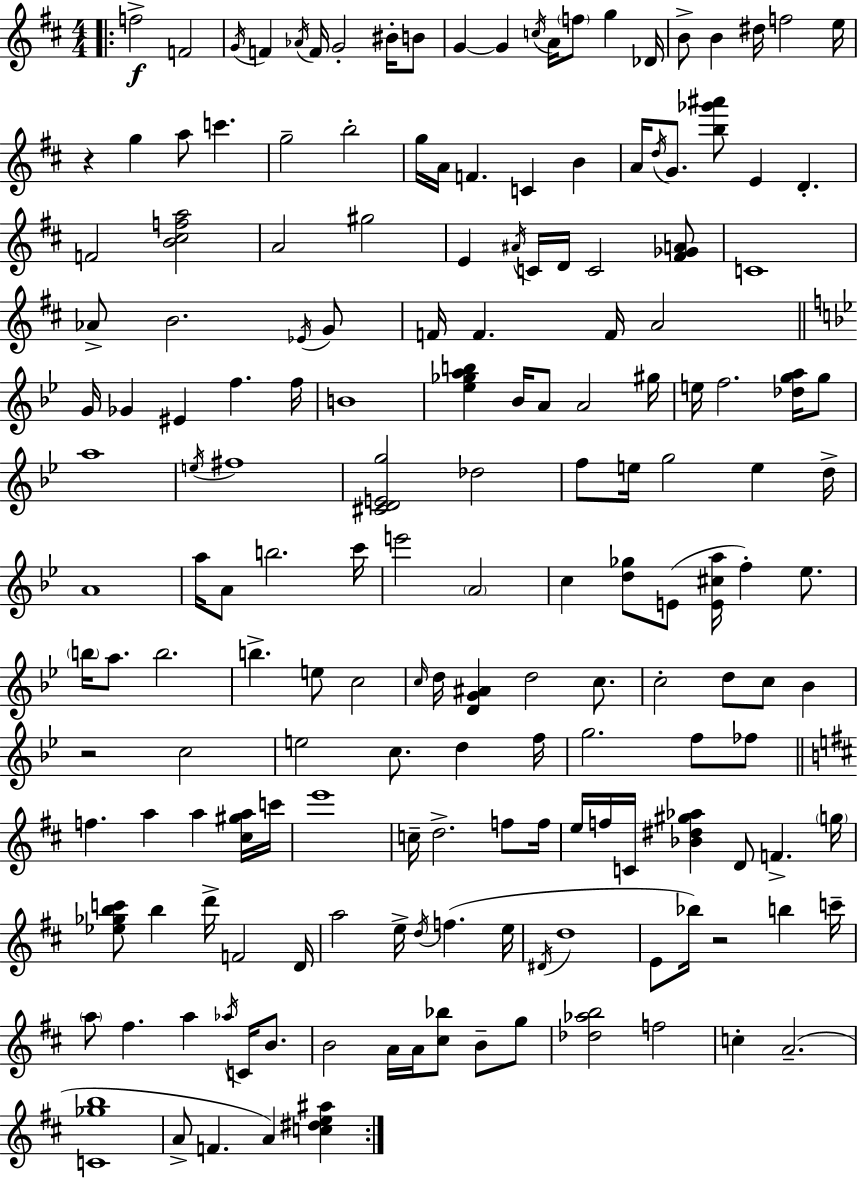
X:1
T:
M:4/4
L:1/8
K:D
|: !f!!accent!=f4 =F4 | {/G/2} =F2 {/_A/2} =F/2 .G4 .^B/2 =B | G2- G2 {/=c/2} A/2 =f g2 _D/2 | !accent!B B2 ^d/2 =f4 e/2 |
z2 g2 a =c'3 | !tenuto!g4 .b4 | g/2 A/2 =F3 =C2 B2 | A/2 {/d/2} G3/2 [b_g'^a'] E2 .D3 |
=F4 [Bc=fa]4 | A4 ^g4 | E2 {/^A/2} =C/2 D/2 =C4 [F_G=A] | =C8 |
!accent!_A B6 {/_E/2} G | =F/2 =F3 =F/2 A4 ||
K:Gm
G/2 _G2 ^E2 f3 f/2 | =B8 | [e_ga=b]2 _B/2 A A4 ^g/2 | =e/2 f6 [_dga]/2 g |
a8 | {/=e/2} ^f8 | [^CD=Eg]4 _d4 | f =e/2 g4 =e2 !accent!d/2 |
A8 | a/2 A =b6 c'/2 | =e'4 A4 | c2 [d_g] (=E [=E^ca]/2 .f2) _e3/2 |
=b/2 a3/2 =b6 | !accent!=b3 =e c4 | {c/2} d/2 [DG^A]2 d4 c3/2 | .c4 d c B2 |
z4 c4 | =e4 c3/2 d2 f/2 | g6 f _f ||
K:D
=f3 a2 a2 [c^ga]/2 =c'/2 | e'8 | !tenuto!=c/2 !accent!d6 =f =f/2 | e/2 =f/2 =C/2 [_B^d^g_a]2 =D !accent!=F3 =g/2 |
[_e_gb=c'] b2 !accent!d'/2 =F4 D/2 | a4 !accent!e/2 {/d/2} (=f3 e/2 | {/^D/2} =d8 | E _b/2) z4 =b2 !tenuto!=c'/2 |
a f3 a2 {/_a/2} =C/2 B3/2 | B4 A/2 A/2 [c_b] !tenuto!=B g | [_d_ab]4 =f4 | .=c2 (!tenuto!A6 |
[=C_gb]8 | !accent!A =F3 A2) [=c^de^a]2 :|